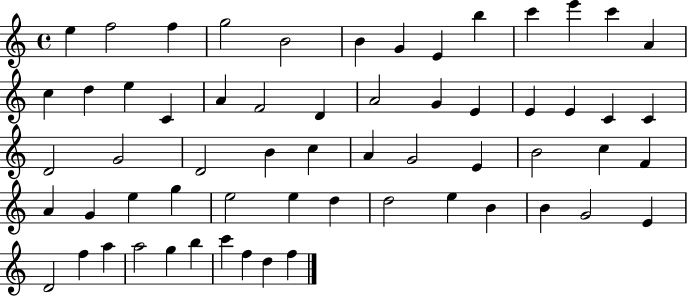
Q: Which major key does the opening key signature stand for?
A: C major